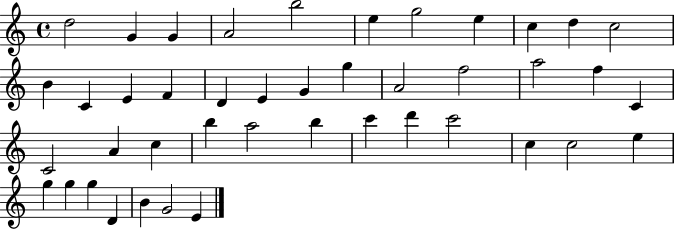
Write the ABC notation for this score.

X:1
T:
M:C
L:1/8
K:C
d4 G2 G2 | A4 b4 | e2 g4 e2 | c2 d2 c4 |
B2 C2 E2 F2 | D2 E2 G2 g2 | A4 f4 | a4 f2 C2 |
C4 A2 c2 | b2 a4 b2 | c'2 d'2 c'4 | c2 c4 e2 |
g2 g2 g2 D2 | B2 G4 E2 |]